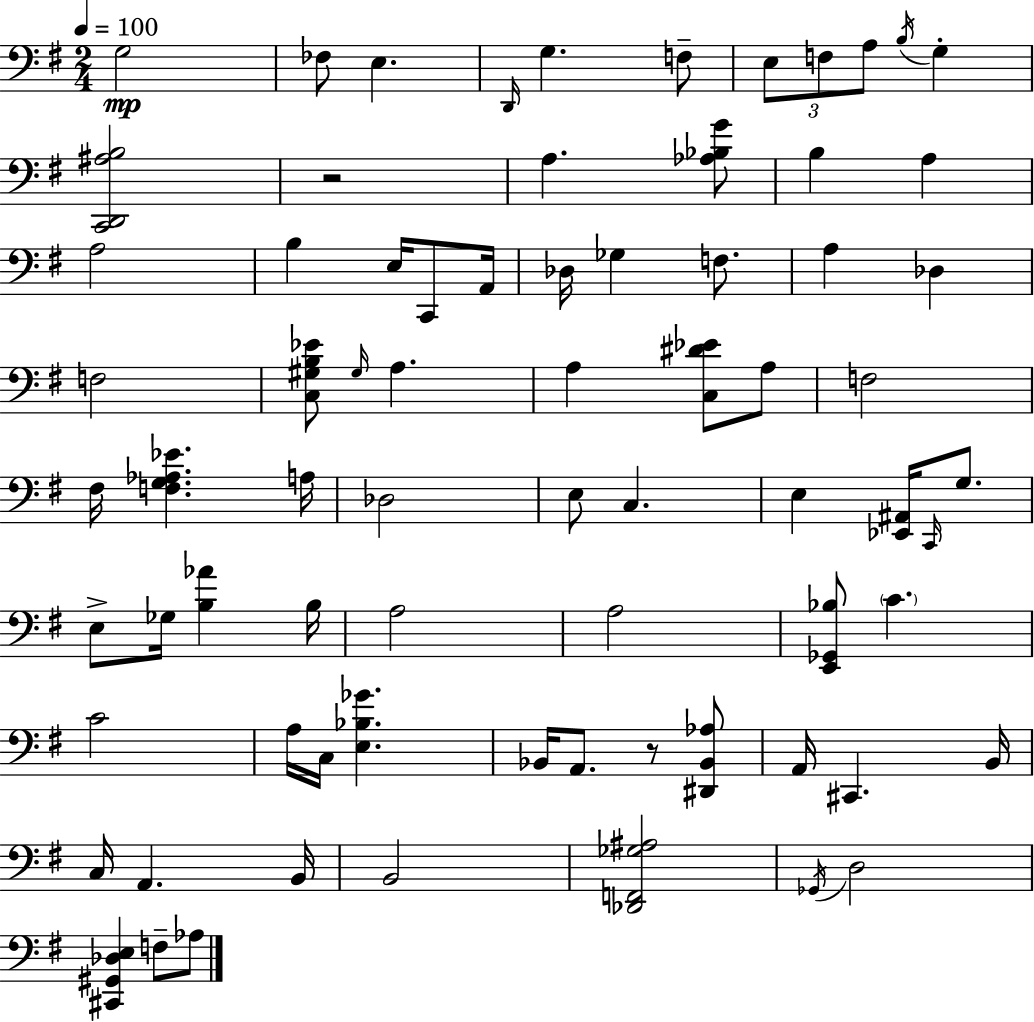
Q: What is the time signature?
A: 2/4